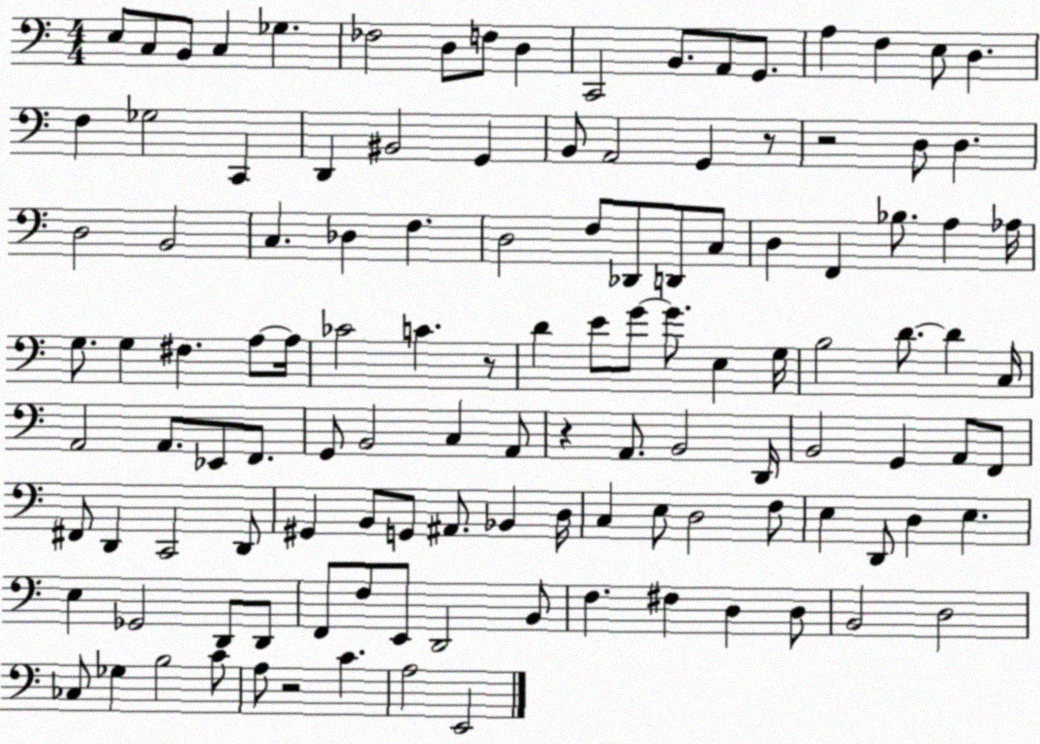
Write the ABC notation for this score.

X:1
T:
M:4/4
L:1/8
K:C clef=bass
E, C, B,, C,2 _G,3 | _F,4 D, =F, D,2 | C,,4 B,,3/2 A,, G,,3/2 | A,2 F,2 E, D,3 |
F,2 _G,4 C,,2 | D,,2 ^B,,4 G,,2 | B,, A,,4 G,,2 z | z4 D, D,3 |
D,4 B,,4 | C,3 _D,2 F,3 | D,4 F, _D,, =D,, C, | D,2 F,,2 _B,3/2 A,2 _A,/2 |
G,3/2 G,2 ^F,3 A,- A,/2 | _C4 =C3 z | D2 E G- G3/2 E,2 G,/2 | B,4 D3/2- D2 C,/2 |
A,,4 A,,3/2 _E,, F,,3/2 | G,, B,,4 C,2 A,, | z2 A,,3/2 B,,4 D,,/2 | B,,4 G,,2 A,, F,, |
^F,, D,,2 C,,4 D,, | ^G,,2 B,, =G,, ^A,,3/2 _B,,2 D,/2 | C,2 E, D,4 F, | E,2 D,, D,2 E,3 |
E,2 _G,,4 D,, D,, | F,, F, E,, D,,4 B,, | F,3 ^F,2 D,2 D, | B,,4 D,4 |
_C, _G,2 B,4 =C | A, z4 C3 | A,4 E,,4 |]